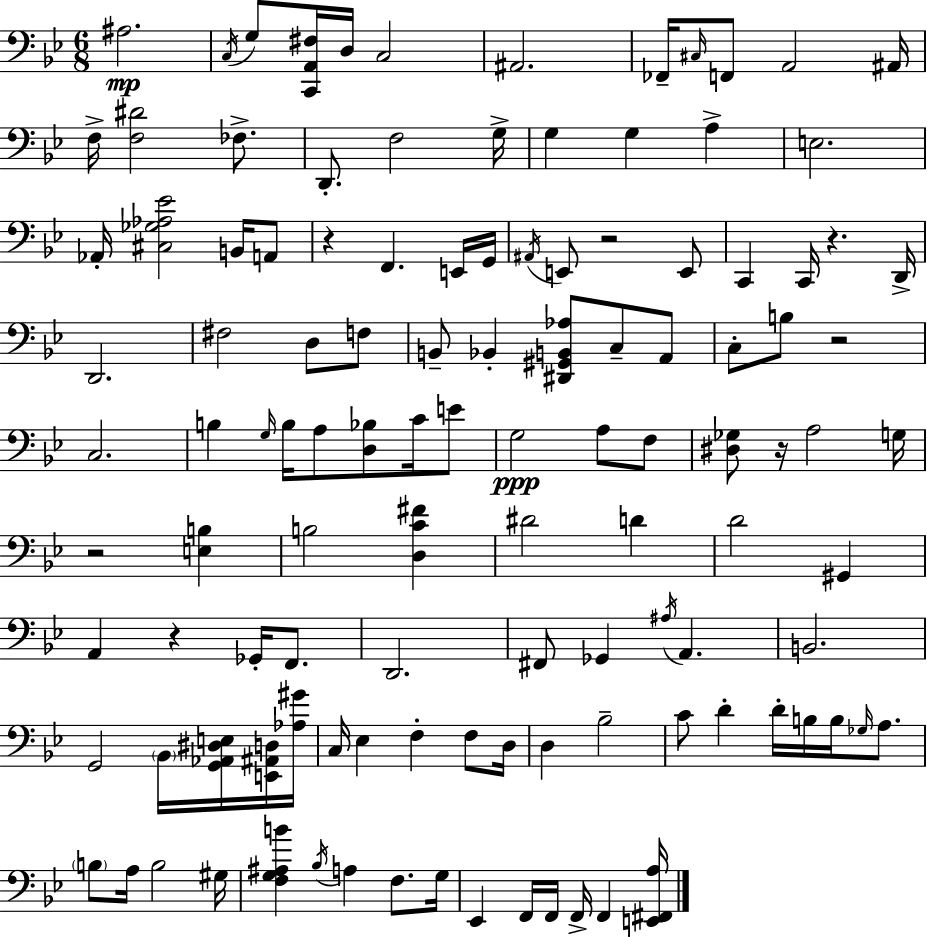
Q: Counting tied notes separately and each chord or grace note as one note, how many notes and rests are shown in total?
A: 117